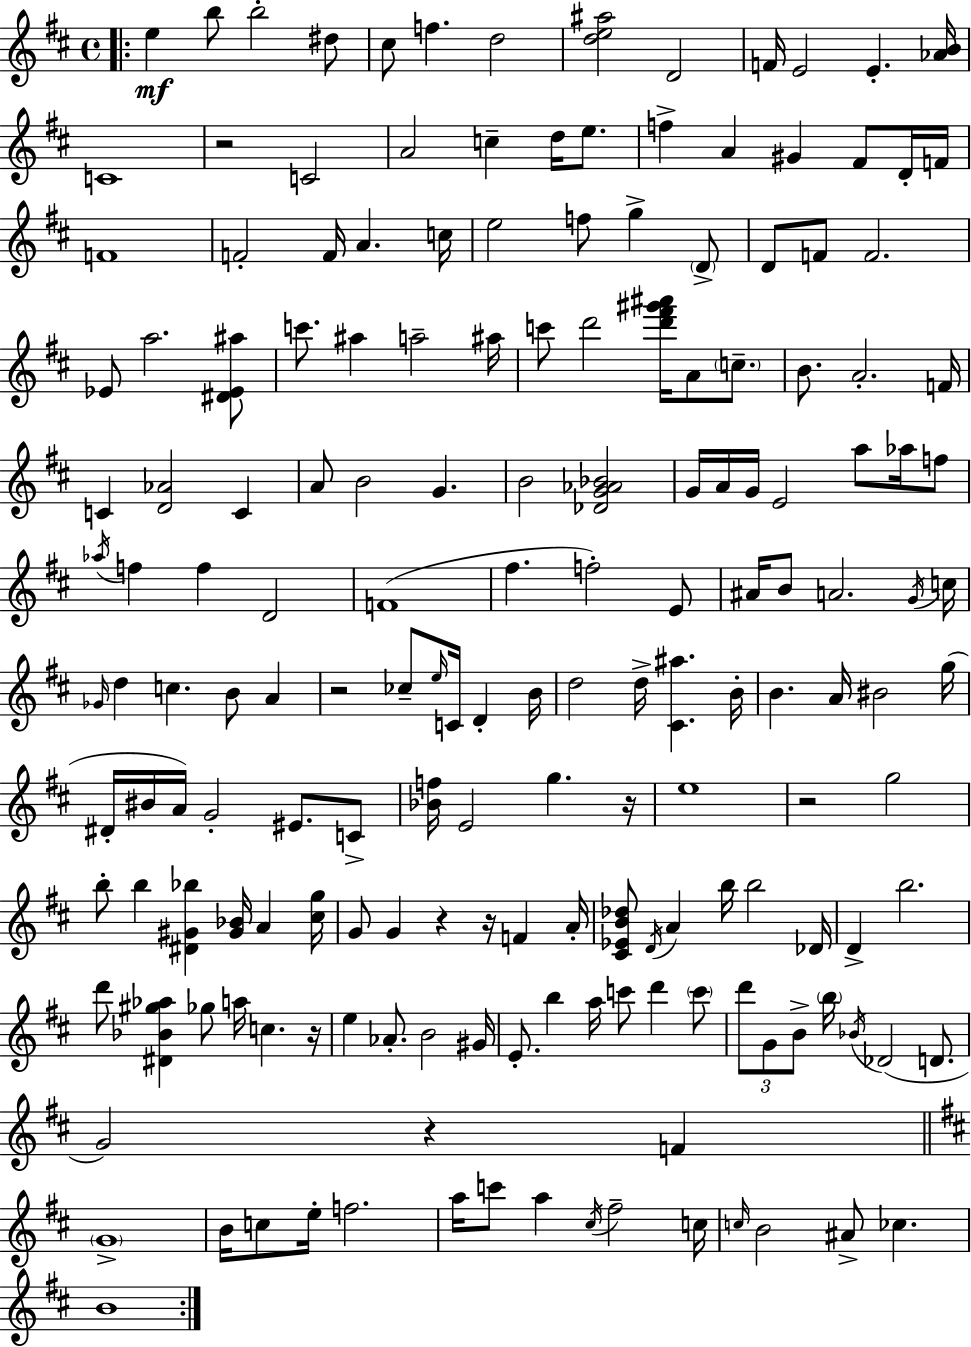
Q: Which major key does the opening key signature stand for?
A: D major